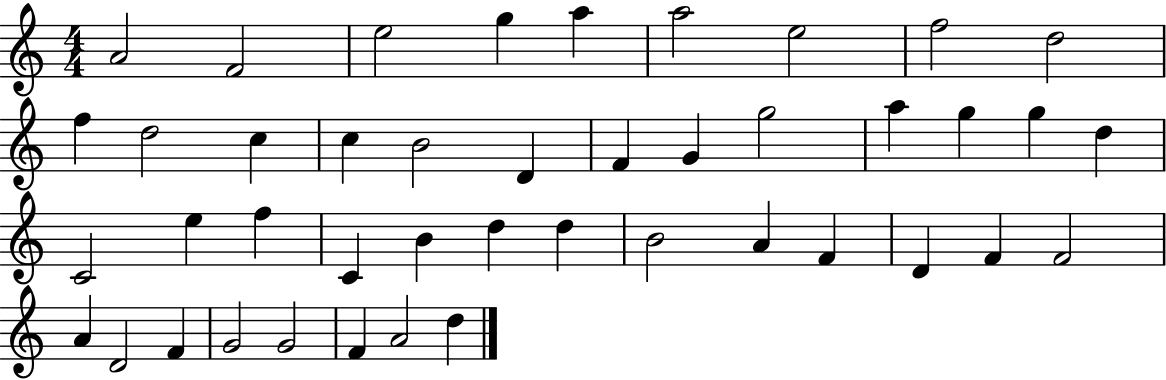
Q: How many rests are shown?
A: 0